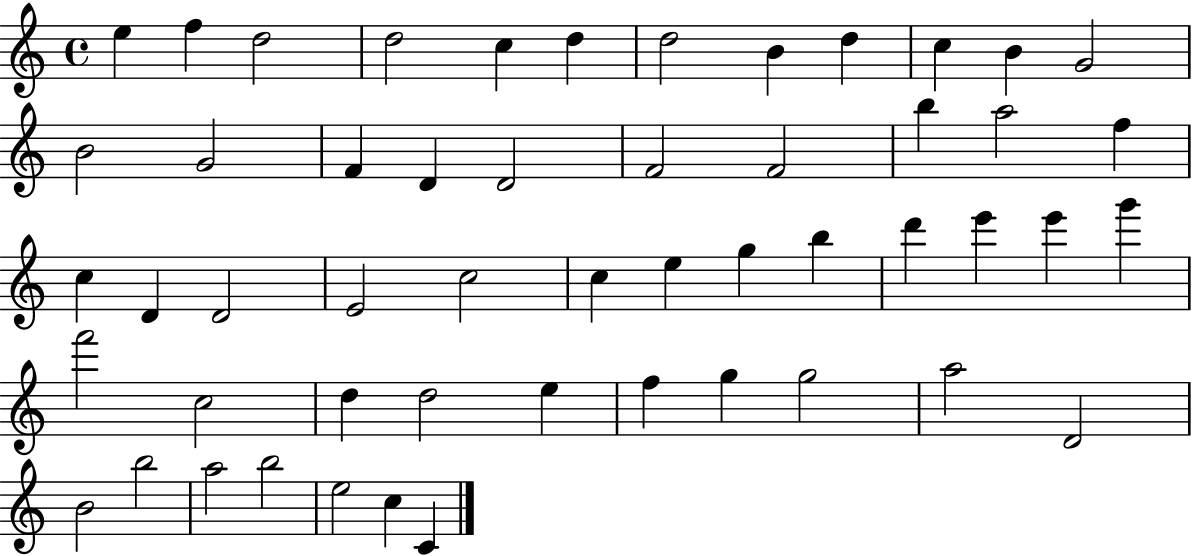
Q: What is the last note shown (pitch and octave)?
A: C4